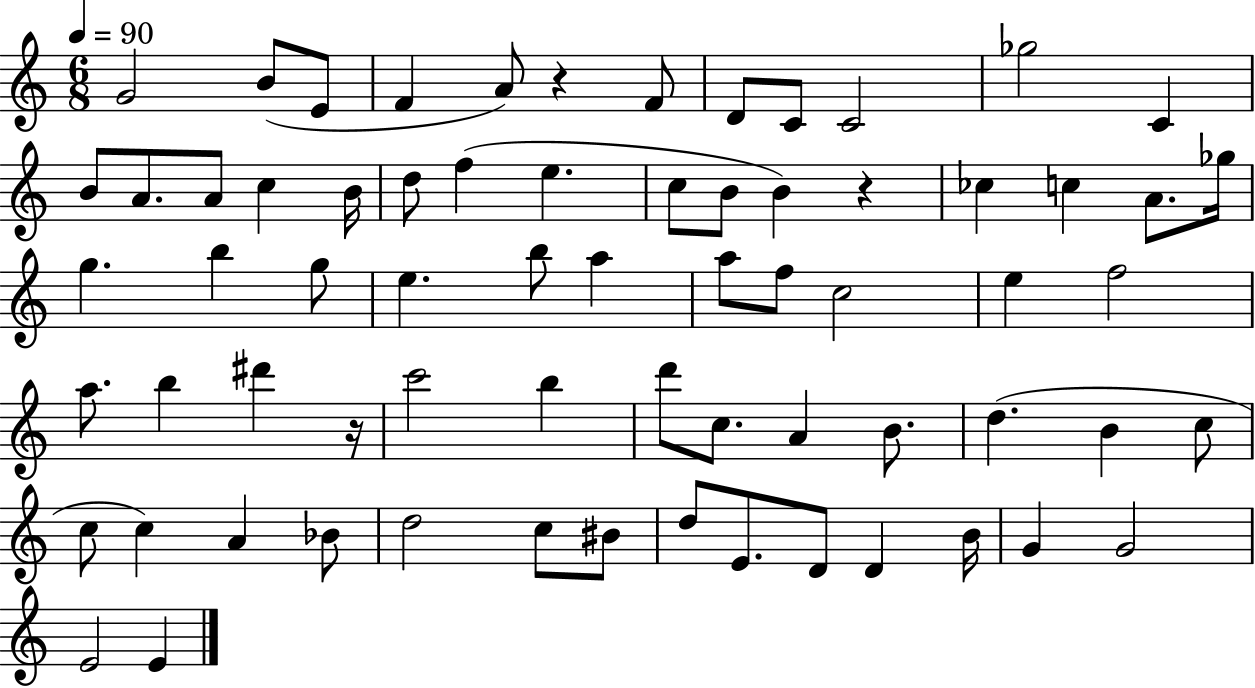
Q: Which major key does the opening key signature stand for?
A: C major